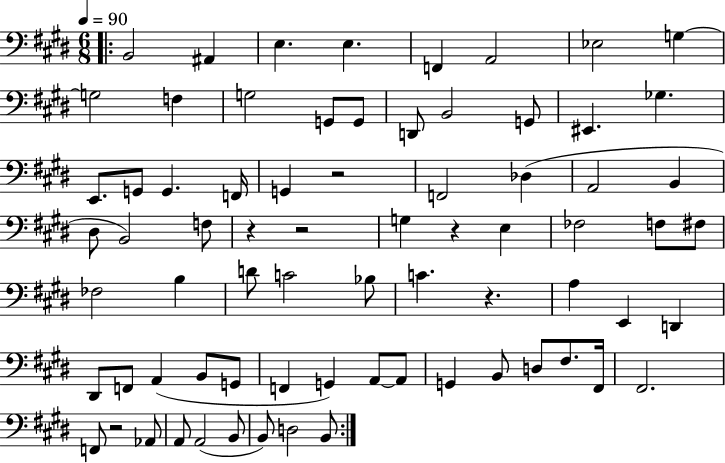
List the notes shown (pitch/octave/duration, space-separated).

B2/h A#2/q E3/q. E3/q. F2/q A2/h Eb3/h G3/q G3/h F3/q G3/h G2/e G2/e D2/e B2/h G2/e E#2/q. Gb3/q. E2/e. G2/e G2/q. F2/s G2/q R/h F2/h Db3/q A2/h B2/q D#3/e B2/h F3/e R/q R/h G3/q R/q E3/q Fb3/h F3/e F#3/e Fb3/h B3/q D4/e C4/h Bb3/e C4/q. R/q. A3/q E2/q D2/q D#2/e F2/e A2/q B2/e G2/e F2/q G2/q A2/e A2/e G2/q B2/e D3/e F#3/e. F#2/s F#2/h. F2/e R/h Ab2/e A2/e A2/h B2/e B2/e D3/h B2/e